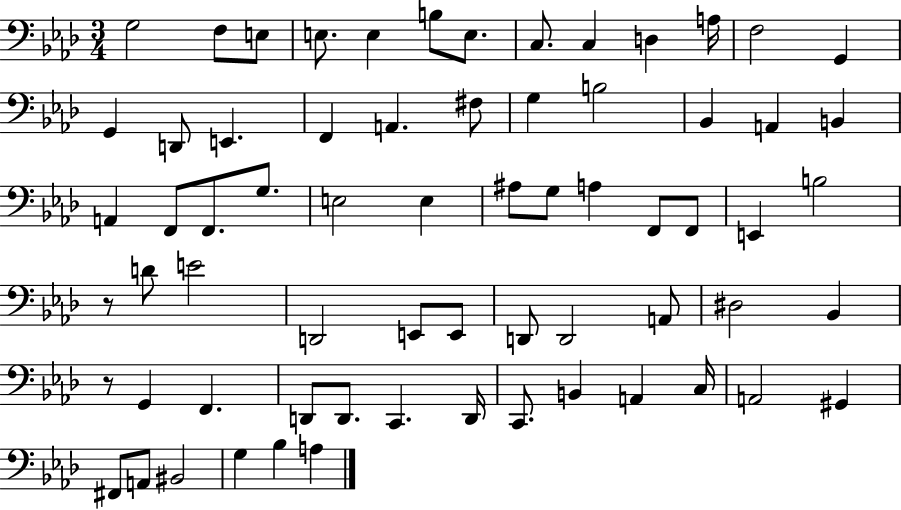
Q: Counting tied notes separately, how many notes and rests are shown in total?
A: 67